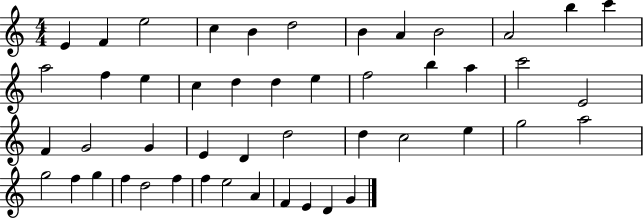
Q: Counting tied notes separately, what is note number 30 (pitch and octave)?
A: D5